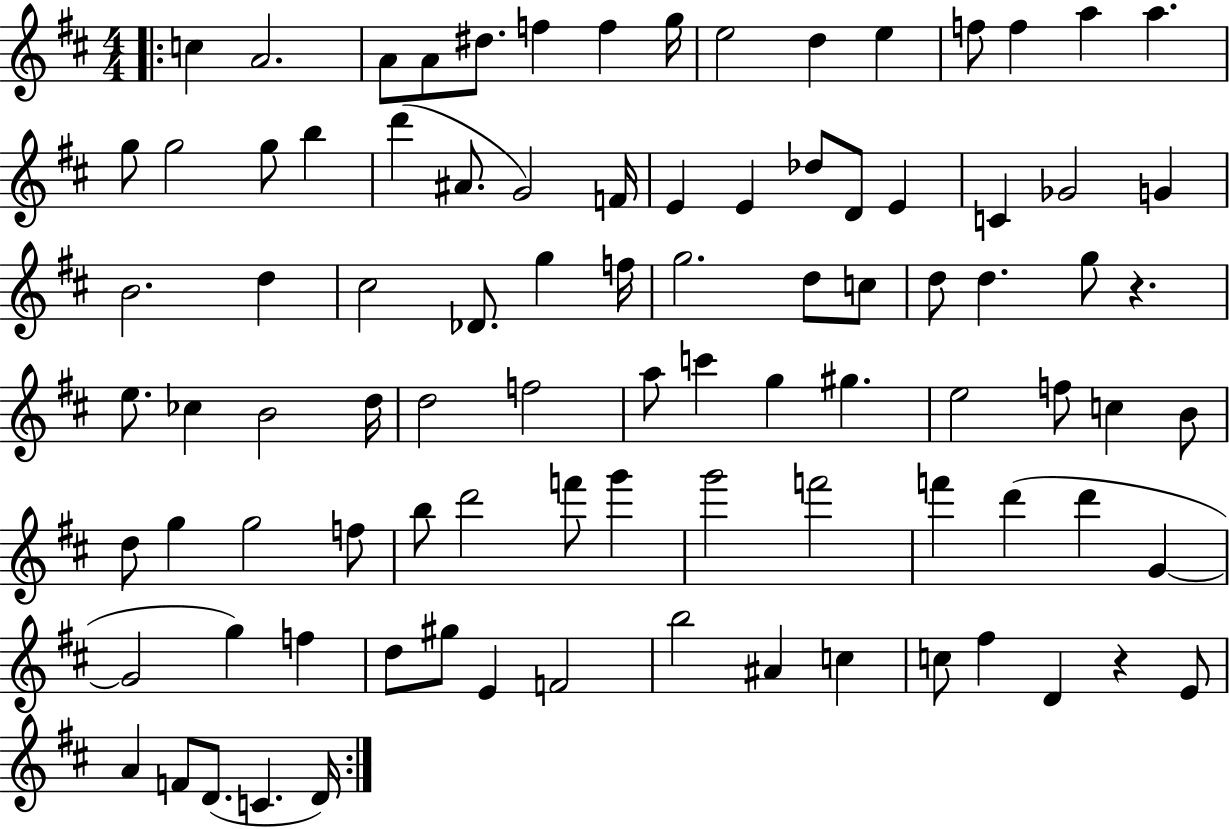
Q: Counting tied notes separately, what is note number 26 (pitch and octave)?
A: Db5